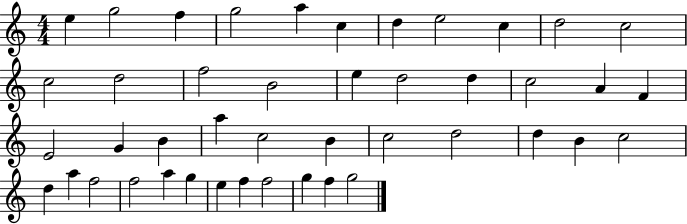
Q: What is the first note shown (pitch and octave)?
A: E5